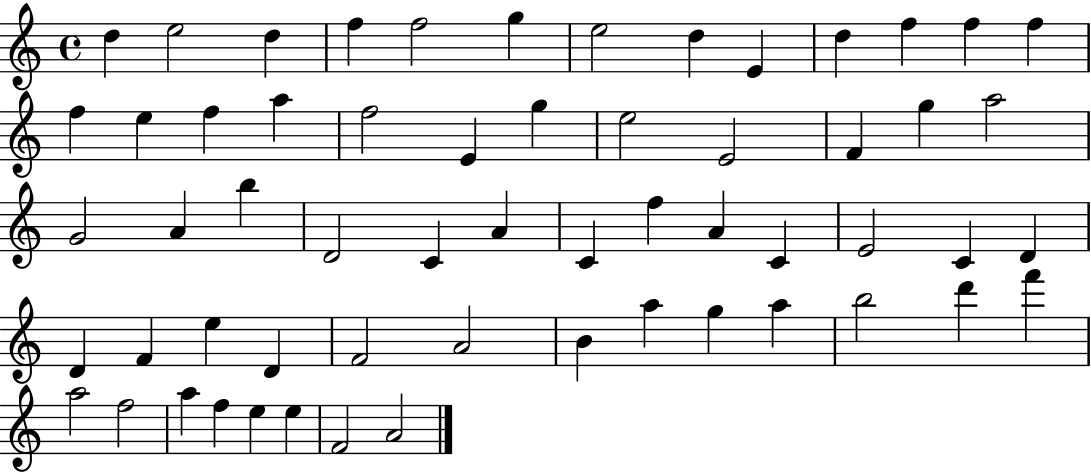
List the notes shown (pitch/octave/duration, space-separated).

D5/q E5/h D5/q F5/q F5/h G5/q E5/h D5/q E4/q D5/q F5/q F5/q F5/q F5/q E5/q F5/q A5/q F5/h E4/q G5/q E5/h E4/h F4/q G5/q A5/h G4/h A4/q B5/q D4/h C4/q A4/q C4/q F5/q A4/q C4/q E4/h C4/q D4/q D4/q F4/q E5/q D4/q F4/h A4/h B4/q A5/q G5/q A5/q B5/h D6/q F6/q A5/h F5/h A5/q F5/q E5/q E5/q F4/h A4/h